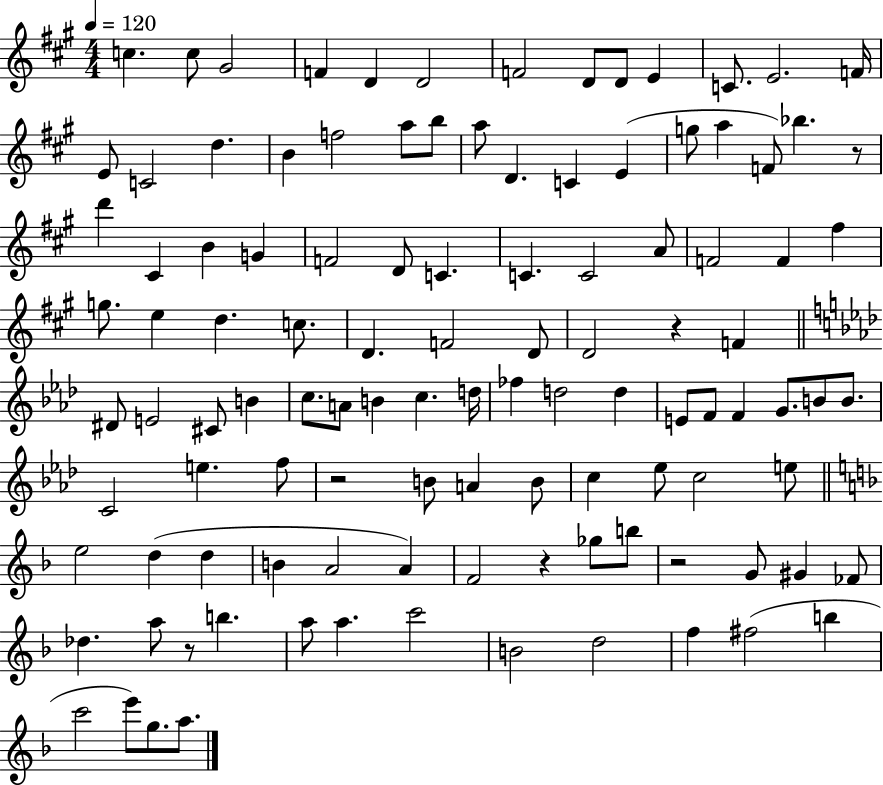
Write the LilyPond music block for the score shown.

{
  \clef treble
  \numericTimeSignature
  \time 4/4
  \key a \major
  \tempo 4 = 120
  c''4. c''8 gis'2 | f'4 d'4 d'2 | f'2 d'8 d'8 e'4 | c'8. e'2. f'16 | \break e'8 c'2 d''4. | b'4 f''2 a''8 b''8 | a''8 d'4. c'4 e'4( | g''8 a''4 f'8) bes''4. r8 | \break d'''4 cis'4 b'4 g'4 | f'2 d'8 c'4. | c'4. c'2 a'8 | f'2 f'4 fis''4 | \break g''8. e''4 d''4. c''8. | d'4. f'2 d'8 | d'2 r4 f'4 | \bar "||" \break \key aes \major dis'8 e'2 cis'8 b'4 | c''8. a'8 b'4 c''4. d''16 | fes''4 d''2 d''4 | e'8 f'8 f'4 g'8. b'8 b'8. | \break c'2 e''4. f''8 | r2 b'8 a'4 b'8 | c''4 ees''8 c''2 e''8 | \bar "||" \break \key f \major e''2 d''4( d''4 | b'4 a'2 a'4) | f'2 r4 ges''8 b''8 | r2 g'8 gis'4 fes'8 | \break des''4. a''8 r8 b''4. | a''8 a''4. c'''2 | b'2 d''2 | f''4 fis''2( b''4 | \break c'''2 e'''8) g''8. a''8. | \bar "|."
}